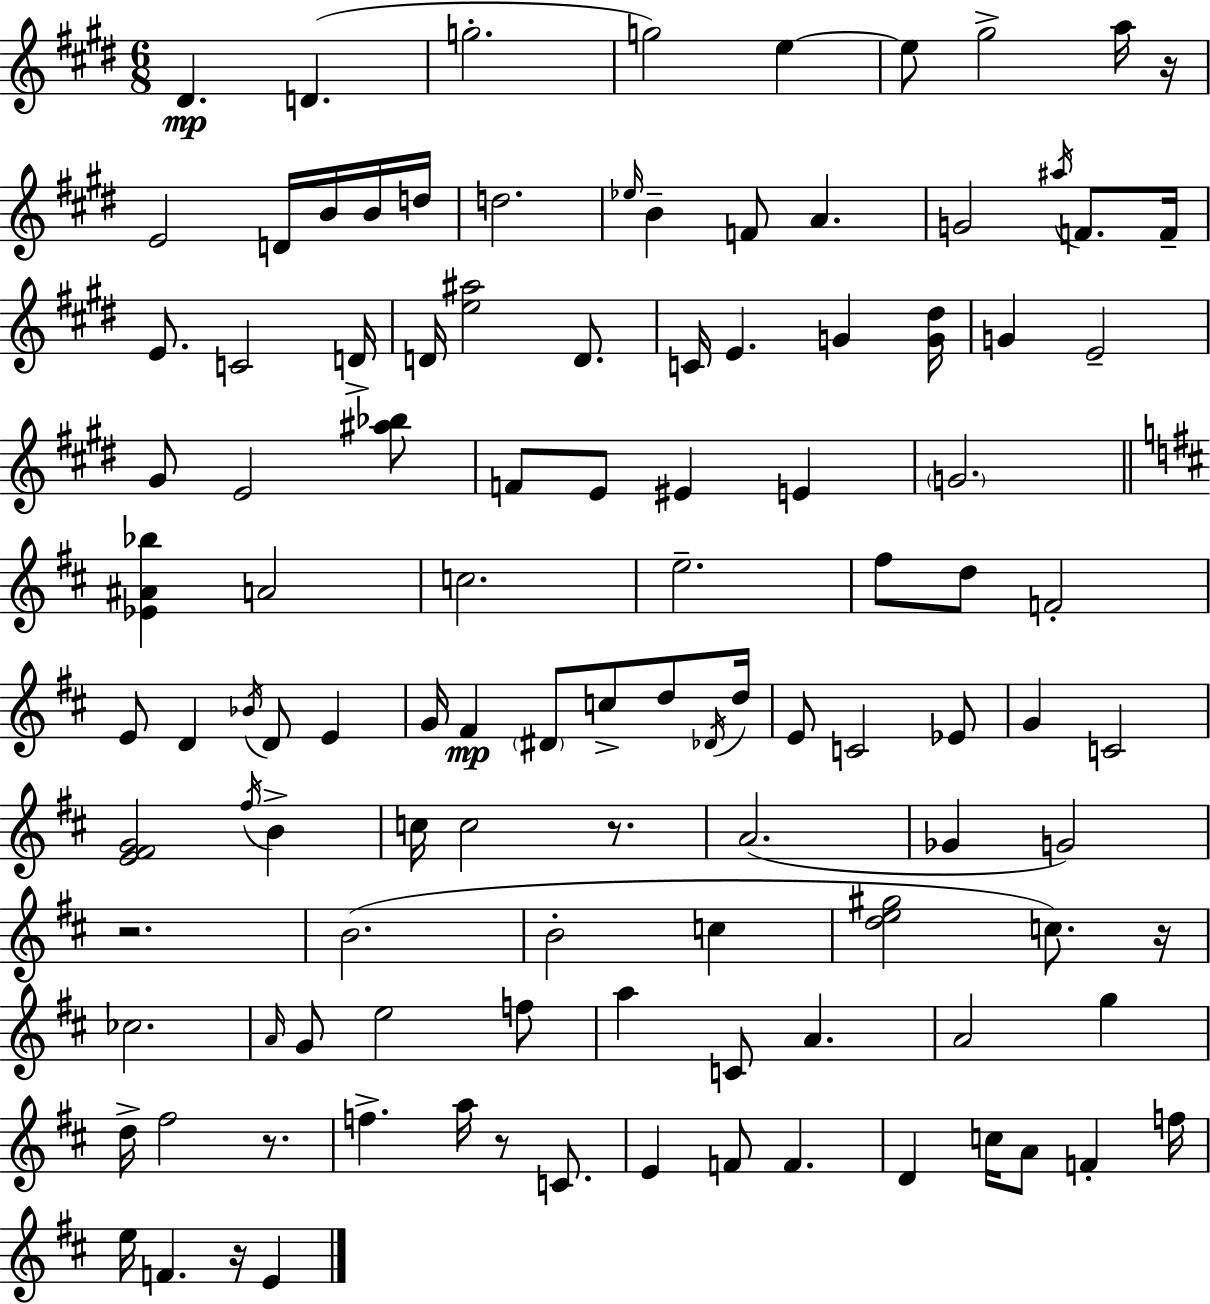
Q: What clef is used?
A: treble